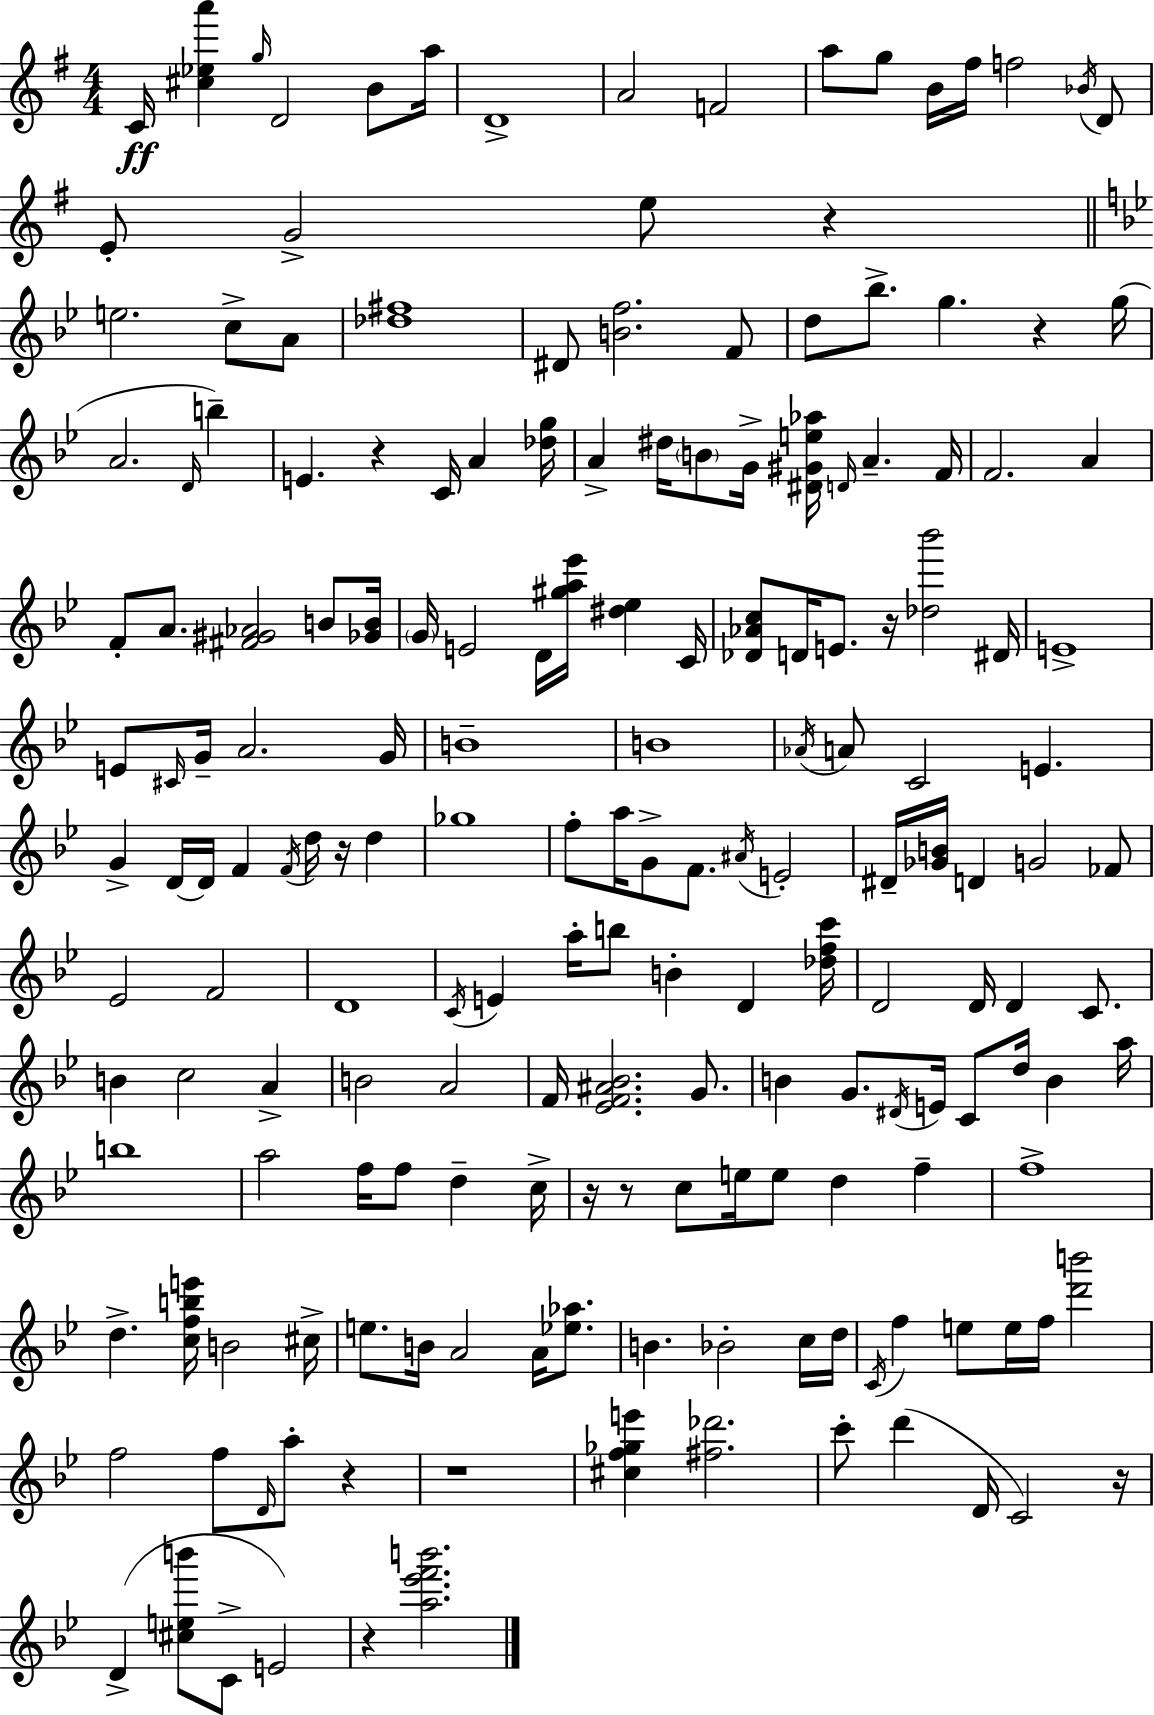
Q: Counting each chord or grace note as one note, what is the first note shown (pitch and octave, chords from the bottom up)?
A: C4